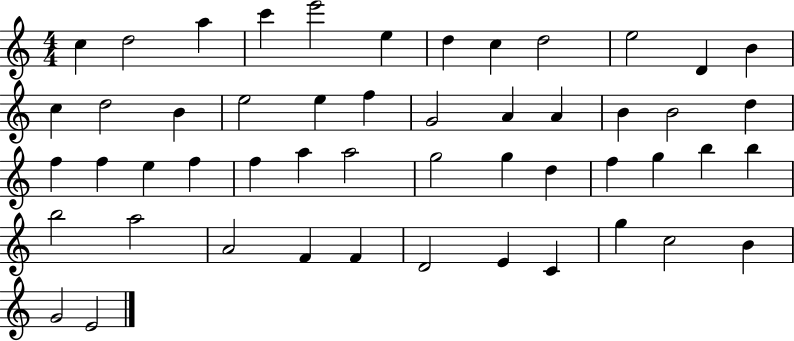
{
  \clef treble
  \numericTimeSignature
  \time 4/4
  \key c \major
  c''4 d''2 a''4 | c'''4 e'''2 e''4 | d''4 c''4 d''2 | e''2 d'4 b'4 | \break c''4 d''2 b'4 | e''2 e''4 f''4 | g'2 a'4 a'4 | b'4 b'2 d''4 | \break f''4 f''4 e''4 f''4 | f''4 a''4 a''2 | g''2 g''4 d''4 | f''4 g''4 b''4 b''4 | \break b''2 a''2 | a'2 f'4 f'4 | d'2 e'4 c'4 | g''4 c''2 b'4 | \break g'2 e'2 | \bar "|."
}